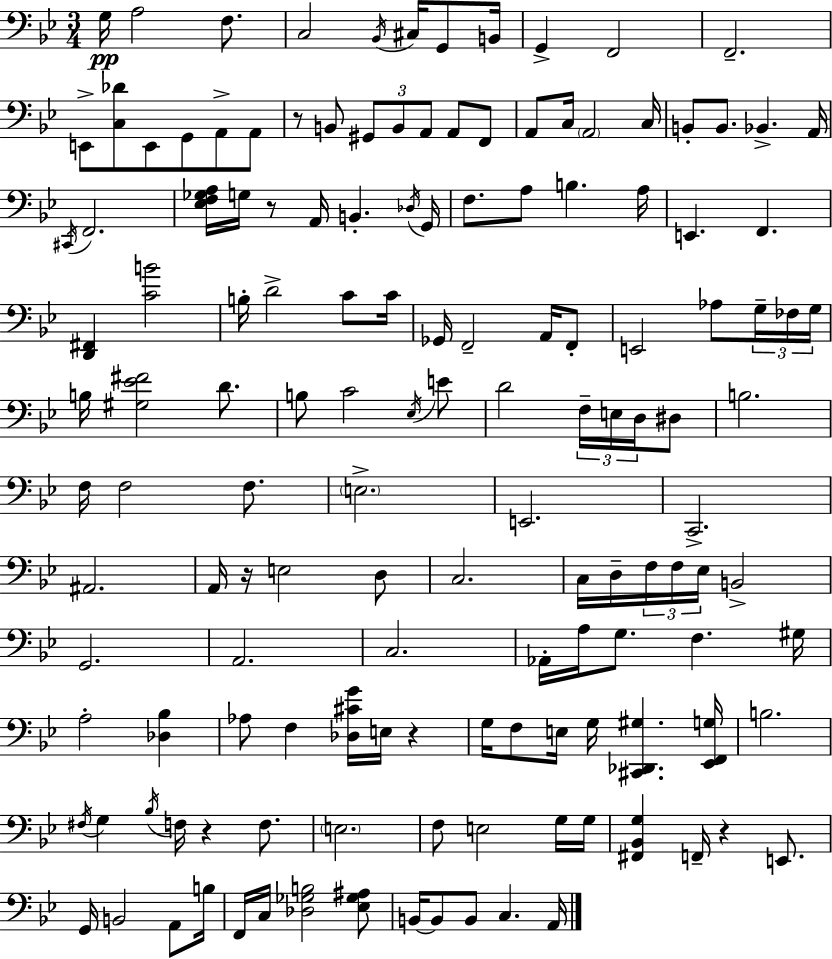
{
  \clef bass
  \numericTimeSignature
  \time 3/4
  \key g \minor
  g16\pp a2 f8. | c2 \acciaccatura { bes,16 } cis16 g,8 b,16 | g,4-> f,2 | f,2.-- | \break e,8-> <c des'>8 e,8 g,8 a,8-> a,8 | r8 b,8 \tuplet 3/2 { gis,8 b,8 a,8 } a,8 f,8 | a,8 c16 \parenthesize a,2 c16 | b,8-. b,8. bes,4.-> a,16 | \break \acciaccatura { cis,16 } f,2. | <ees f ges a>16 g16 r8 a,16 b,4.-. \acciaccatura { des16 } g,16 | f8. a8 b4. a16 | e,4. f,4. | \break <d, fis,>4 <c' b'>2 | b16-. d'2-> c'8 c'16 | ges,16 f,2-- a,16 f,8-. | e,2 aes8 \tuplet 3/2 { g16-- fes16 g16 } | \break b16 <gis ees' fis'>2 d'8. | b8 c'2 \acciaccatura { ees16 } e'8 | d'2 \tuplet 3/2 { f16-- e16 d16 } dis8 | b2. | \break f16 f2 f8. | \parenthesize e2.-> | e,2. | c,2.-> | \break ais,2. | a,16 r16 e2 d8 | c2. | c16 d16-- \tuplet 3/2 { f16 f16 ees16 } b,2-> | \break g,2. | a,2. | c2. | aes,16-. a16 g8. f4. gis16 | \break a2-. <des bes>4 | aes8 f4 <des cis' g'>16 e16 r4 | g16 f8 e16 g16 <cis, des, gis>4. <ees, f, g>16 | b2. | \break \acciaccatura { fis16 } g4 \acciaccatura { bes16 } f16 r4 f8. | \parenthesize e2. | f8 e2 g16 g16 | <fis, bes, g>4 f,16-- r4 e,8. | \break g,16 b,2 a,8 b16 | f,16 c16 <des ges b>2 <ees ges ais>8 | b,16~ b,8 b,8 c4. a,16 | \bar "|."
}